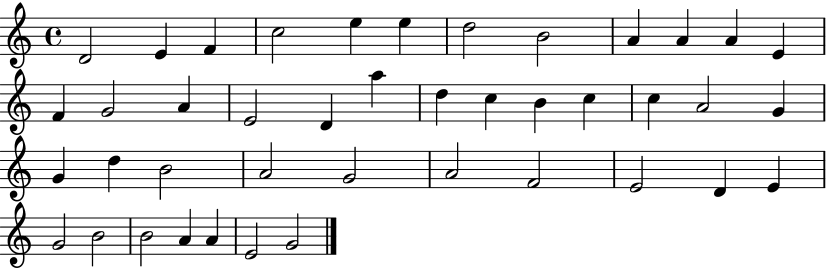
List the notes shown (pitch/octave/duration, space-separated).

D4/h E4/q F4/q C5/h E5/q E5/q D5/h B4/h A4/q A4/q A4/q E4/q F4/q G4/h A4/q E4/h D4/q A5/q D5/q C5/q B4/q C5/q C5/q A4/h G4/q G4/q D5/q B4/h A4/h G4/h A4/h F4/h E4/h D4/q E4/q G4/h B4/h B4/h A4/q A4/q E4/h G4/h